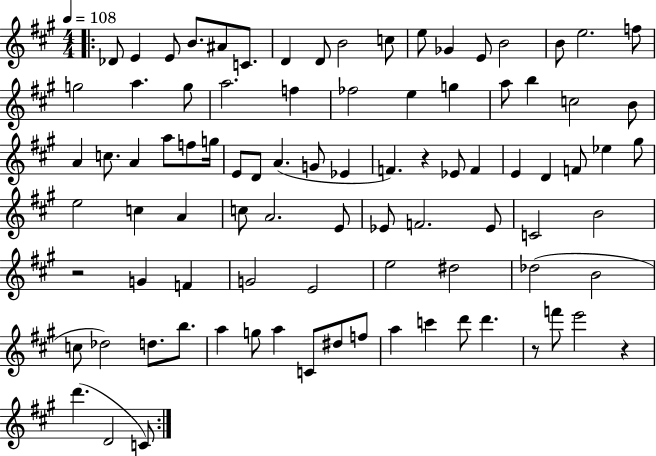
X:1
T:
M:4/4
L:1/8
Q:1/4=108
K:A
|: _D E2 E B3/2 ^A =C3/2 | D2 D B4 =c | e _G2 E B4 | B e6 =f |
=g4 a3 =g | a6 =f2 | _f4 e2 =g2 | a b2 =c4 B |
A2 =c3/2 A2 a =f =g/2 | E D (A3 =G _E2 | =F3) z2 _E =F2 | E2 D2 =F _e2 g |
e4 =c2 A2 | =c A6 E | _E =F6 _E | =C4 B4 |
z4 =G2 =F2 | =G4 E4 | e4 ^d4 | (_d4 B4 |
=c _d4) =d3/2 b3/2 | a2 =g a2 =C ^d =f | a2 =c'2 d' d'3 | z =f' e'4 z2 |
(d'3 D4 =C) :|